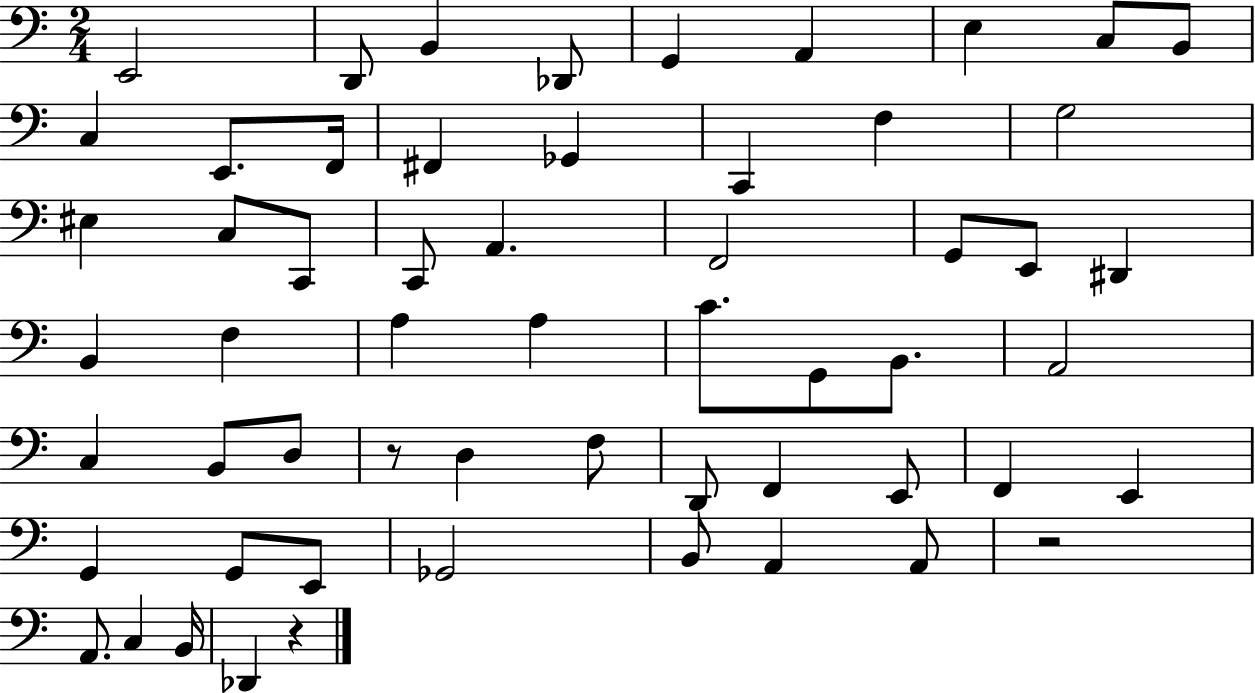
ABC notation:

X:1
T:
M:2/4
L:1/8
K:C clef=bass
E,,4 | D,, B,,2 _D,, | G,,2 A,,2 | E,2 C, B,, |
C,2 E,,3/2 F,,/2 | ^F,,2 _G,,2 | C,,2 F,2 | G,4 |
^E,2 C, C,, | C,, A,,3 | F,,4 | G,, E,, ^D,,2 |
B,,2 F,2 | A,2 A,2 | C3/2 G,, B,,3/2 | A,,4 |
C,2 B,, D, | z D,2 F, | D,, F,,2 E,, | F,,2 E,,2 |
G,,2 G,, E,, | _G,,4 | B,, A,,2 A,, | z4 |
A,,3/2 C,2 B,,/2 | _D,,2 z2 |]